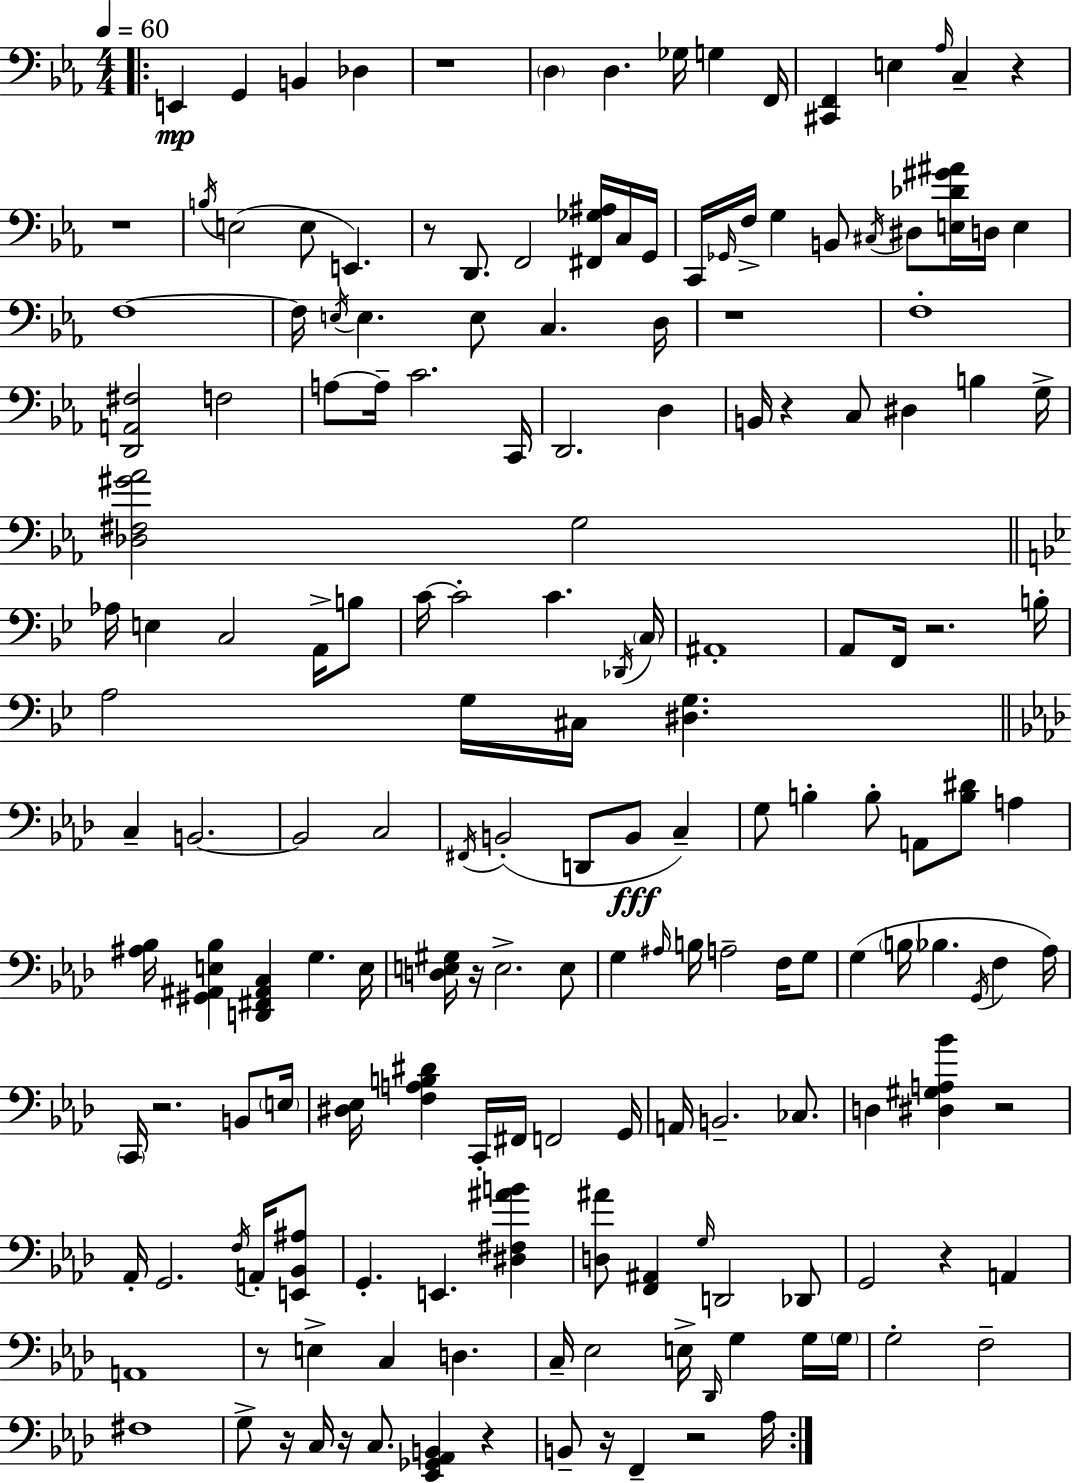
X:1
T:
M:4/4
L:1/8
Q:1/4=60
K:Cm clef=bass
|: !mp!=E,,2 G,,2 =B,,2 _D,2 | z8 | D,2 D,3 _G,/2 =G,2 F,,/2 | [^C,,F,,]2 =E,2 {A,/2} !tenuto!=C,2 z2 |
z8 | {/=B,/2} (=E,4 =E, =E,,3) | z D,,3/2 F,,4 [^F,,_G,^A,]/2 C,/2 =G,,/2 | C,,/2 {_G,,/2} !accent!F,/2 =G,2 =B,, {/^C,/2} ^D, [=E,_D^G^A]/2 =D,/2 =E,2 |
F,8- | F,/2 {/=E,/2} =E,3 =E, C,3 D,/2 | z8 | .F,8 |
[D,,=A,,^F,]4 =F,4 | =A,- !tenuto!=A,/2 C6 C,,/2 | D,,6 D,2 | =B,,/2 z2 C, ^D,2 =B,2 !accent!G,/2 |
[_D,^F,^GA]4 =G,4 ||
K:Bb clef=bass
_A,/2 =E,2 C,4 !accent!=A,,/2 =B, | C/2- .C4 C3 {/_D,,/2} C,/2 | .^A,,8 | A,, F,,/2 z6 .=B,/2 |
A,4 G,/2 ^C,/2 [^D,G,]3 ||
K:Ab clef=bass
!tenuto!C,2 =B,,6- | =B,,4 C,4 | {/^F,,/2} (.=B,,4 =D,, !fff!=B,, !tenuto!C,2) | G, .=B,2 .=B, =A,, [=B,^D] =A,2 |
[^A,B,]/2 [^G,,^A,,=E,B,]2 [=D,,^F,,^A,,C,]2 =G,3 =E,/2 | [=D,=E,^G,]/2 z/2 !accent!=E,6 =E, | G,2 {^A,/2} =B,/2 !tenuto!=A,4 F,/2 G, | (G,2 =B,/2 _B,3 {/G,,/2} F,2 A,/2) |
C,,/2 z6 =B,, =E,/2 | [^D,E,]/2 [F,=A,=B,^D]2 .C,,/2 ^F,,/2 =F,,4 G,,/2 | =A,,/2 !tenuto!=B,,6 _C,3/2 | =D,2 [^D,^G,=A,B]2 z4 |
.A,,/2 G,,6 {/F,/2} .=A,,/2 [=E,,B,,^A,] | .G,,3 =E,,3 [^D,^F,^A=B]2 | [=D,^A] [F,,^A,,]2 {G,/2} =D,,4 _D,, | G,,4 z2 =A,,2 |
=A,,8 | z !accent!=E,2 C,2 =D,3 | !tenuto!C,/2 E,4 !accent!=E,/2 {D,,/2} G,2 G,/2 G,/2 | .G,4 !tenuto!F,4 |
^F,8 | !accent!G, z/2 C,/2 z/2 C,3/2 [E,,_G,,A,,=B,,]2 z2 | !tenuto!=B,, z/2 !tenuto!F,,2 z4 A,/2 :|